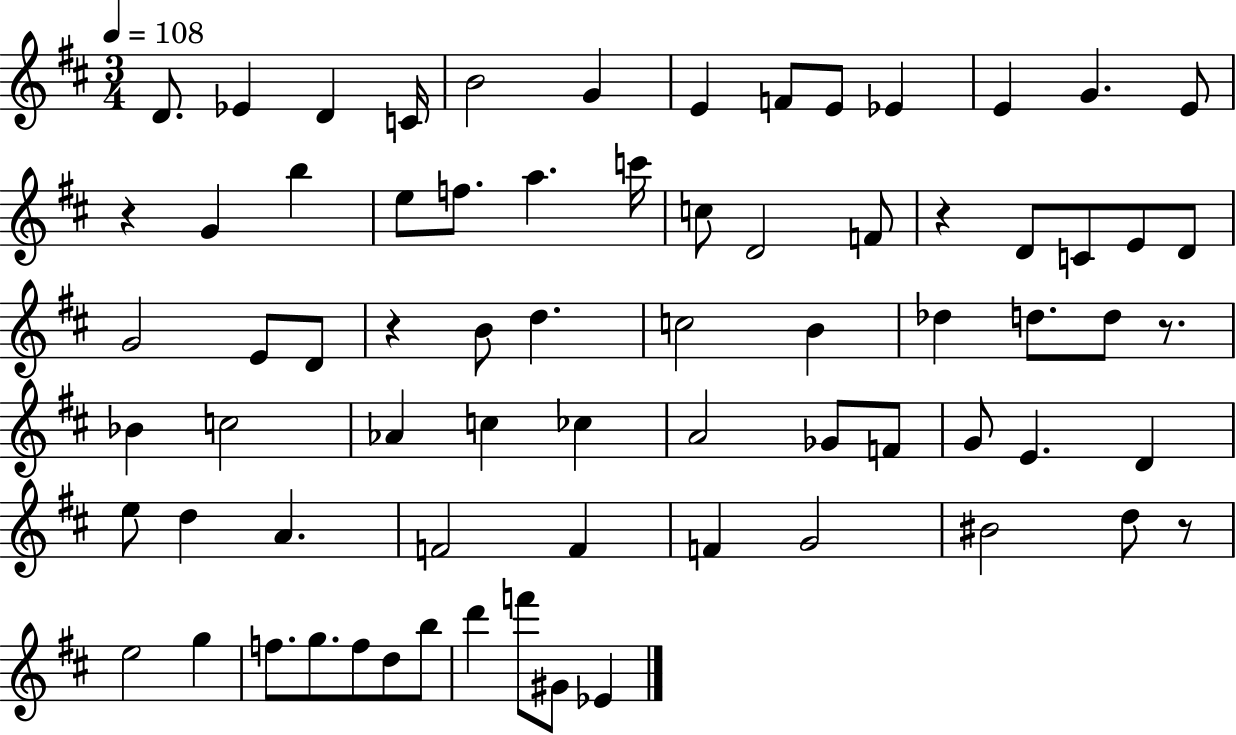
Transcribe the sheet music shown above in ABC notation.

X:1
T:
M:3/4
L:1/8
Q:1/4=108
K:D
D3/2 _E2 D2 =C/2 | B4 G2 | E2 =F E _E2 | E2 G3 E |
z2 G2 b2 | e =f3/2 a3 =c'/2 | =c D4 =F | z2 D =C E D |
G4 E D | z2 B d3 | =c4 B2 | _d2 =d3/2 =d z3/2 |
_B2 =c4 | _A2 =c2 _c2 | A4 _G =F | G E3 D2 |
e d2 A3 | =F4 =F2 | =F2 G4 | ^B4 d z |
e4 g2 | =f3/2 g3/2 =f d b | d'2 =f' ^G _E2 |]